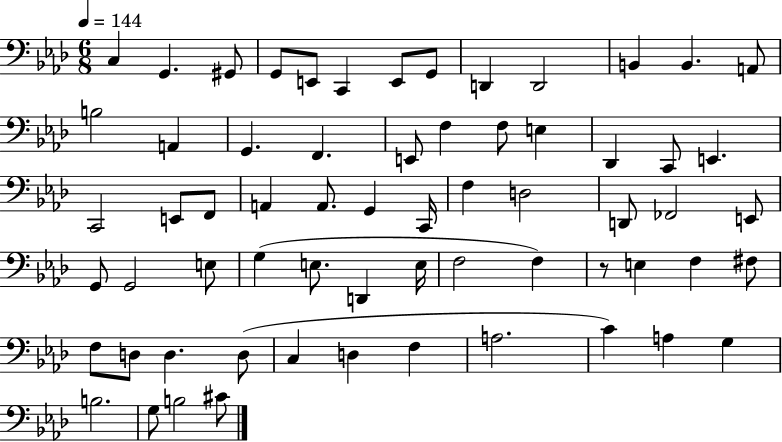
{
  \clef bass
  \numericTimeSignature
  \time 6/8
  \key aes \major
  \tempo 4 = 144
  c4 g,4. gis,8 | g,8 e,8 c,4 e,8 g,8 | d,4 d,2 | b,4 b,4. a,8 | \break b2 a,4 | g,4. f,4. | e,8 f4 f8 e4 | des,4 c,8 e,4. | \break c,2 e,8 f,8 | a,4 a,8. g,4 c,16 | f4 d2 | d,8 fes,2 e,8 | \break g,8 g,2 e8 | g4( e8. d,4 e16 | f2 f4) | r8 e4 f4 fis8 | \break f8 d8 d4. d8( | c4 d4 f4 | a2. | c'4) a4 g4 | \break b2. | g8 b2 cis'8 | \bar "|."
}